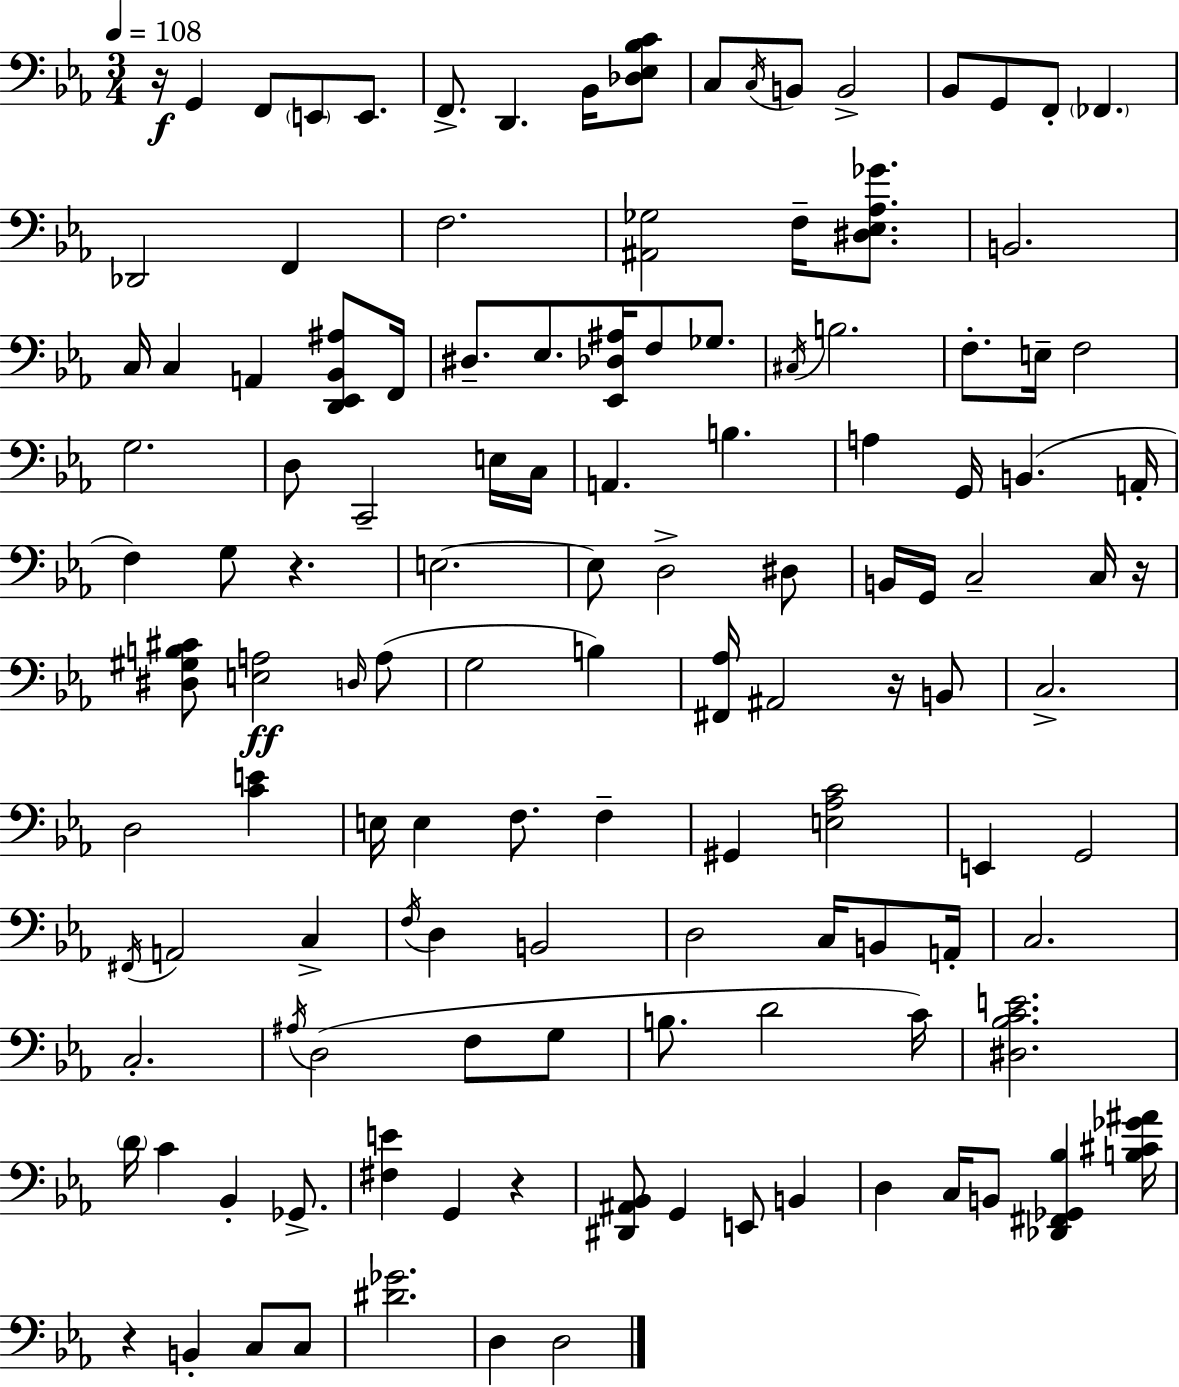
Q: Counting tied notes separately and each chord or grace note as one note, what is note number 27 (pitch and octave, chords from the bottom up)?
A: [D2,Eb2,Bb2,A#3]